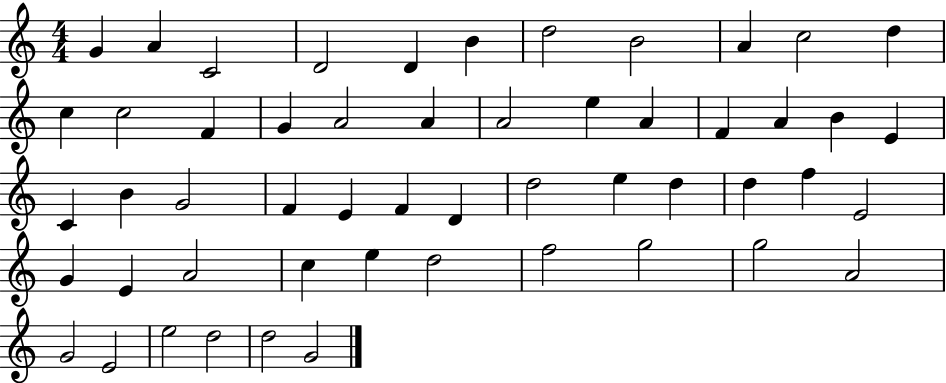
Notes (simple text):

G4/q A4/q C4/h D4/h D4/q B4/q D5/h B4/h A4/q C5/h D5/q C5/q C5/h F4/q G4/q A4/h A4/q A4/h E5/q A4/q F4/q A4/q B4/q E4/q C4/q B4/q G4/h F4/q E4/q F4/q D4/q D5/h E5/q D5/q D5/q F5/q E4/h G4/q E4/q A4/h C5/q E5/q D5/h F5/h G5/h G5/h A4/h G4/h E4/h E5/h D5/h D5/h G4/h